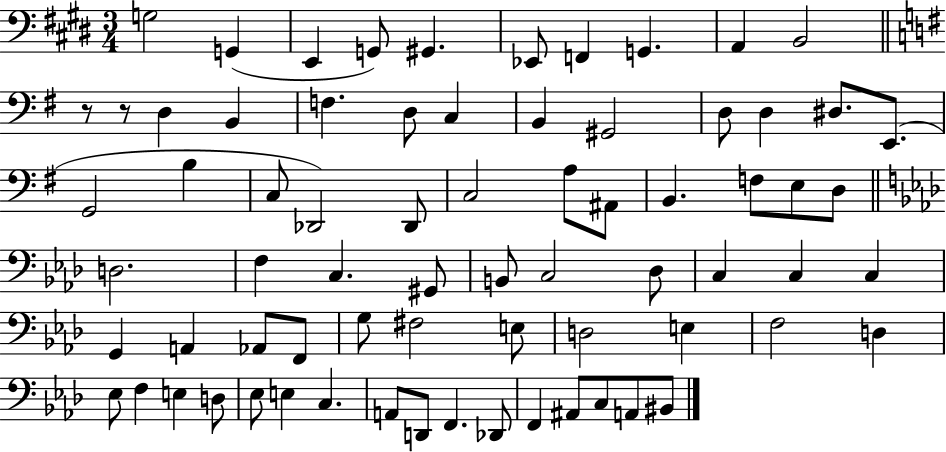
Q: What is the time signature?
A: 3/4